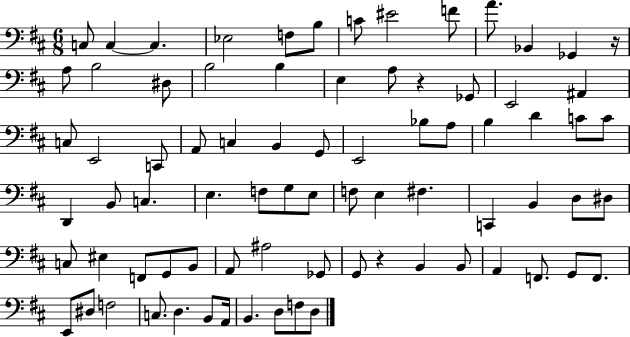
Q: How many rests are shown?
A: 3